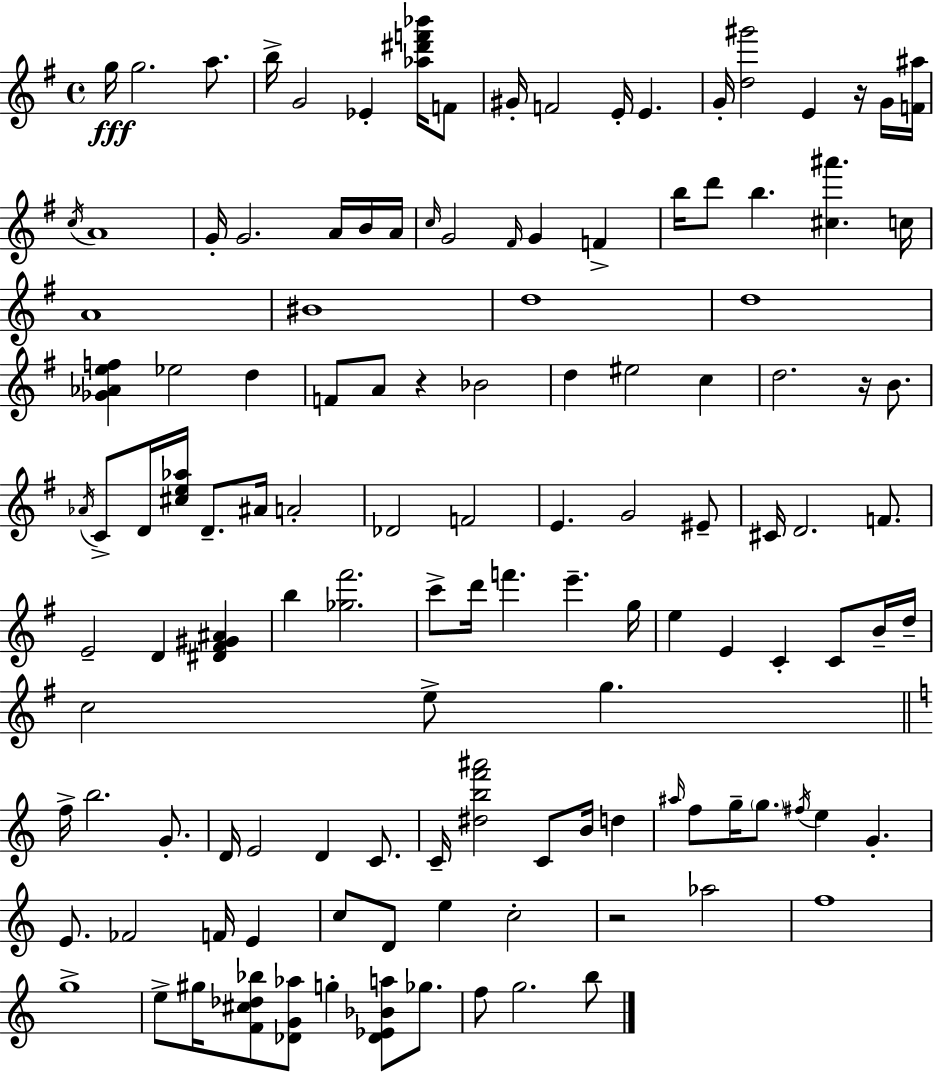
G5/s G5/h. A5/e. B5/s G4/h Eb4/q [Ab5,D#6,F6,Bb6]/s F4/e G#4/s F4/h E4/s E4/q. G4/s [D5,G#6]/h E4/q R/s G4/s [F4,A#5]/s {C5/s} A4/w G4/s G4/h. A4/s B4/s A4/s {C5/s} G4/h {F#4/s} G4/q F4/q B5/s D6/e B5/q. [C#5,A#6]/q. C5/s A4/w B#4/w D5/w D5/w [Gb4,Ab4,E5,F5]/q Eb5/h D5/q F4/e A4/e R/q Bb4/h D5/q E#5/h C5/q D5/h. R/s B4/e. {Ab4/s} C4/e D4/s [C#5,E5,Ab5]/s D4/e. A#4/s A4/h Db4/h F4/h E4/q. G4/h E#4/e C#4/s D4/h. F4/e. E4/h D4/q [D#4,F#4,G#4,A#4]/q B5/q [Gb5,F#6]/h. C6/e D6/s F6/q. E6/q. G5/s E5/q E4/q C4/q C4/e B4/s D5/s C5/h E5/e G5/q. F5/s B5/h. G4/e. D4/s E4/h D4/q C4/e. C4/s [D#5,B5,F6,A#6]/h C4/e B4/s D5/q {A#5/s} F5/e G5/s G5/e. {F#5/s} E5/q G4/q. E4/e. Fb4/h F4/s E4/q C5/e D4/e E5/q C5/h R/h Ab5/h F5/w G5/w E5/e G#5/s [F4,C#5,Db5,Bb5]/e [Db4,G4,Ab5]/e G5/q [Db4,Eb4,Bb4,A5]/e Gb5/e. F5/e G5/h. B5/e